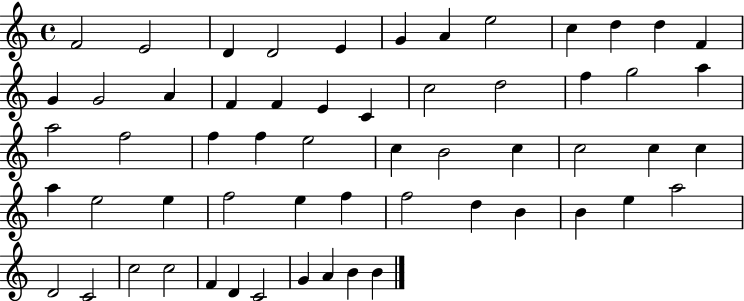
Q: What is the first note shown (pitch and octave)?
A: F4